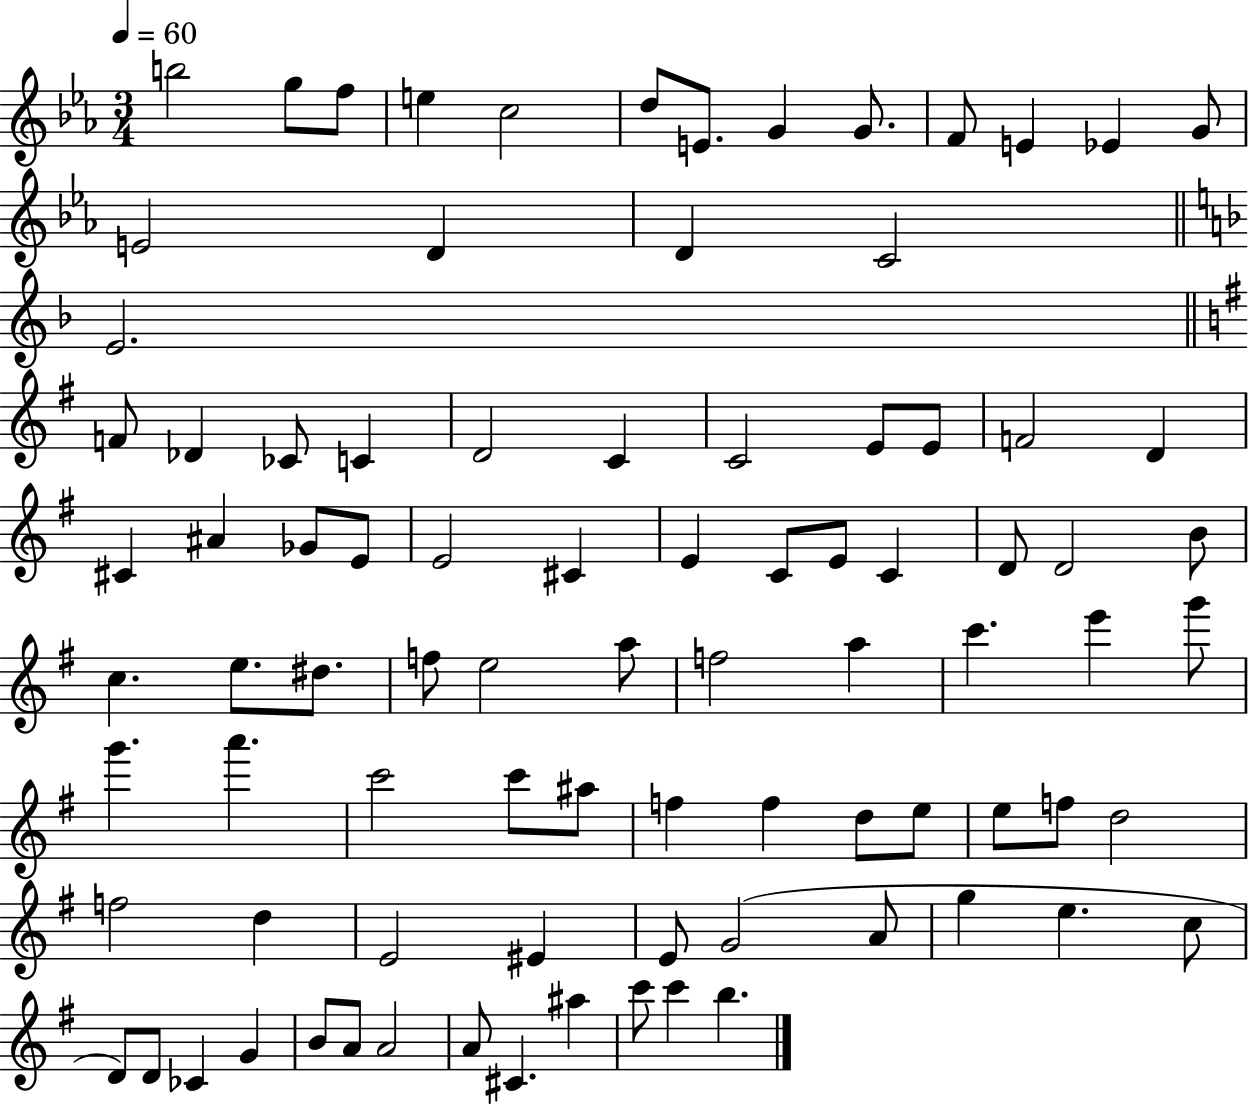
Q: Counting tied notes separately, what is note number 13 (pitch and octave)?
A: G4